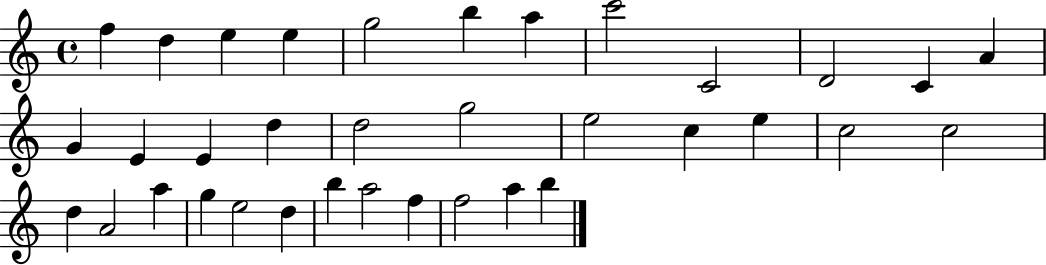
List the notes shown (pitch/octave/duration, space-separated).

F5/q D5/q E5/q E5/q G5/h B5/q A5/q C6/h C4/h D4/h C4/q A4/q G4/q E4/q E4/q D5/q D5/h G5/h E5/h C5/q E5/q C5/h C5/h D5/q A4/h A5/q G5/q E5/h D5/q B5/q A5/h F5/q F5/h A5/q B5/q